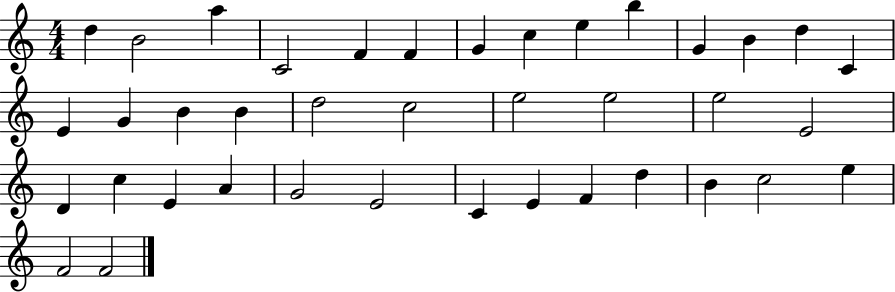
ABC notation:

X:1
T:
M:4/4
L:1/8
K:C
d2 B4 a2 | C4 F2 F2 | G2 c2 e2 b2 | G2 B2 d2 C2 |
E2 G2 B2 B2 | d4 c4 | e4 e4 | e4 E4 |
D2 c2 E2 A2 | G4 E4 | C2 E2 F2 d2 | B2 c4 e2 |
F4 F4 |]